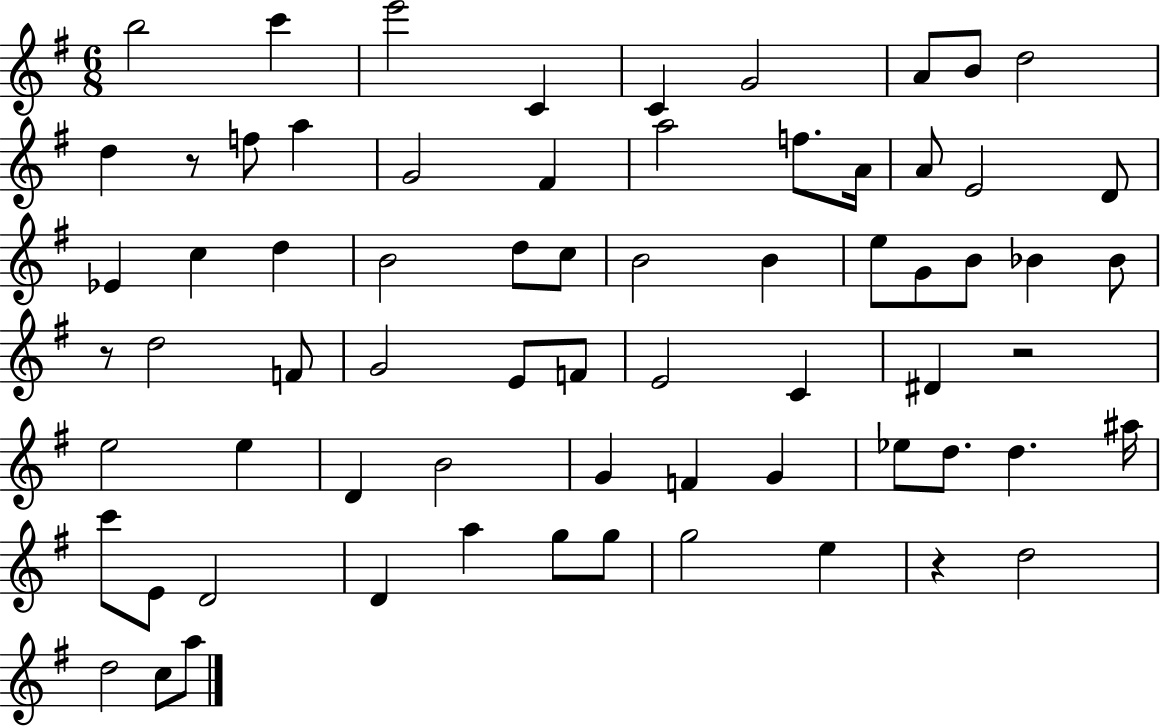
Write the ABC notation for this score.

X:1
T:
M:6/8
L:1/8
K:G
b4 c'2 | e'4 C2 | C2 G4 | A B d4 |
d2 z =f a2 | G4 F2 | a4 =f3/2 A/2 | A E4 D |
_E2 c2 d2 | B4 d c | B4 B2 | e G B _B2 _B |
z d4 =F | G4 E =F | E4 C2 | ^D2 z4 |
e4 e2 | D2 B4 | G2 =F2 G2 | _e d3/2 d3 ^a/2 |
c' E D4 | D2 a2 g g | g4 e2 | z2 d4 |
d4 c a |]